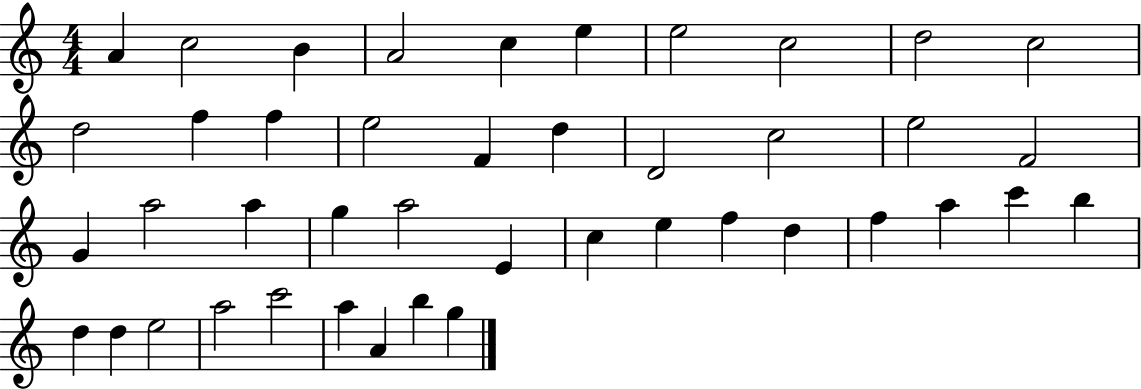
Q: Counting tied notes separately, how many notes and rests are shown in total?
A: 43